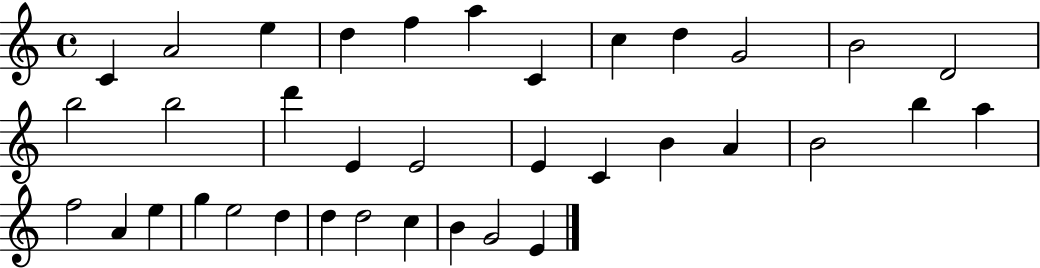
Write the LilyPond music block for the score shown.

{
  \clef treble
  \time 4/4
  \defaultTimeSignature
  \key c \major
  c'4 a'2 e''4 | d''4 f''4 a''4 c'4 | c''4 d''4 g'2 | b'2 d'2 | \break b''2 b''2 | d'''4 e'4 e'2 | e'4 c'4 b'4 a'4 | b'2 b''4 a''4 | \break f''2 a'4 e''4 | g''4 e''2 d''4 | d''4 d''2 c''4 | b'4 g'2 e'4 | \break \bar "|."
}